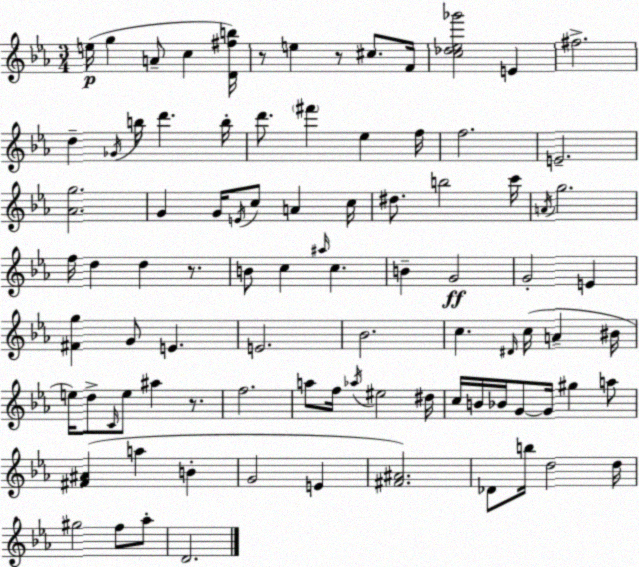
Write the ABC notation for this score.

X:1
T:
M:3/4
L:1/8
K:Eb
(!p!=e/2 g2 !tenuto!=A c2 [D^f=b]/2) | z =e2 z ^c3/2 F/2 | [c_de_g']4 =E2 | !accent!^f6 |
!tenuto!d2 {/_G/2} =b/2 d'3 .=b/2 | d'3/2 ^f'2 e2 =f/2 | f6 | !tenuto!=E6 |
[Ag]6 | G2 G/2 {/=E/2} c =A2 c/2 | ^d3/2 =b4 c'/2 | {/=A/2} g6 |
f/2 d2 d2 z3/2 | =B c2 {^a/2} c3 | !tenuto!=B2 !ff!G4 | .G4 =E2 |
[^Fg]2 G =E3 | =E6 | B6 | c3 {^D/2} (c/2 !tenuto!=A2 ^B/2 |
=e/2) !accent!d {C/2} =e ^a2 z3/2 | f6 | =a f/2 {/_a/2} ^e4 ^d/2 | c/2 =B/2 _B/2 G- G/2 ^g2 =a |
([^F^A]2 =a2 .=B2 | G4 =E2 | [^F^A]6) | _D =b/2 =d4 =d/2 |
^g4 f .a | D6 |]